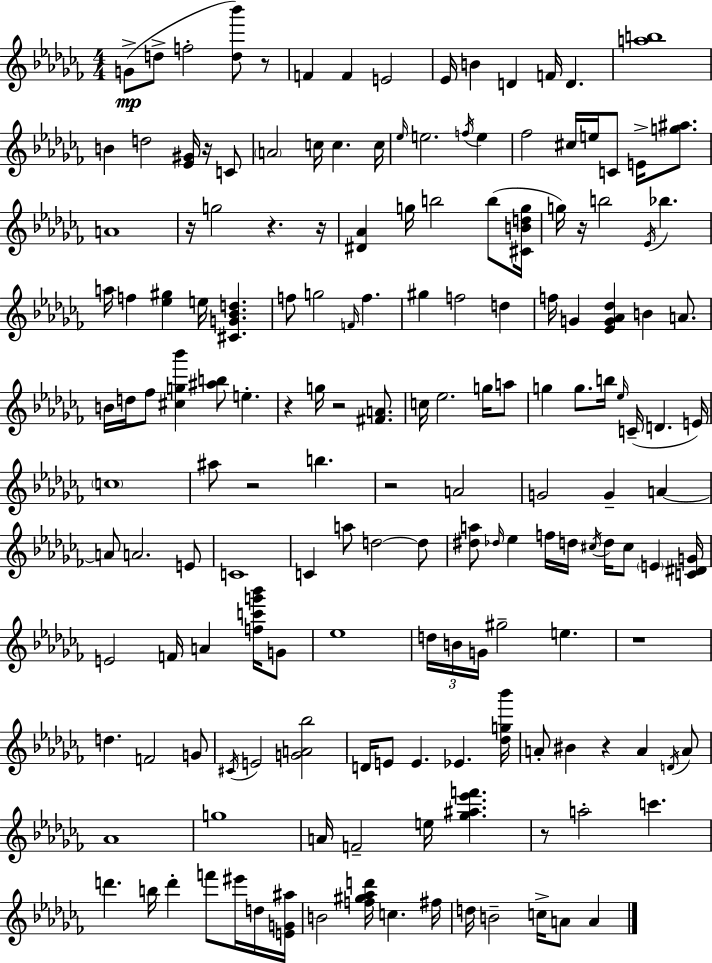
{
  \clef treble
  \numericTimeSignature
  \time 4/4
  \key aes \minor
  g'8->(\mp d''8-> f''2-. <d'' bes'''>8) r8 | f'4 f'4 e'2 | ees'16 b'4 d'4 f'16 d'4. | <a'' b''>1 | \break b'4 d''2 <ees' gis'>16 r16 c'8 | \parenthesize a'2 c''16 c''4. c''16 | \grace { ees''16 } e''2. \acciaccatura { f''16 } e''4 | fes''2 cis''16 e''16 c'8 e'16-> <g'' ais''>8. | \break a'1 | r16 g''2 r4. r16 | <dis' aes'>4 g''16 b''2 b''8( <cis' b' d'' g''>16 | g''16) r16 b''2 \acciaccatura { ees'16 } bes''4. | \break a''16 f''4 <ees'' gis''>4 e''16 <cis' g' bes' d''>4. | f''8 g''2 \grace { f'16 } f''4. | gis''4 f''2 d''4 | f''16 g'4 <ees' g' aes' des''>4 b'4 a'8. | \break b'16 d''16 fes''8 <cis'' g'' bes'''>4 <ais'' b''>8 e''4.-. | r4 g''16 r2 <fis' a'>8. | c''16 ees''2. g''16 a''8 | g''4 g''8. b''16 \grace { ees''16 }( c'16-- d'4. e'16) | \break \parenthesize c''1 | ais''8 r2 b''4. | r2 a'2 | g'2 g'4-- a'4~ | \break a'8 a'2. e'8 | c'1 | c'4 a''8 d''2~ d''8 | <dis'' a''>8 \grace { des''16 } ees''4 f''16 d''16 \acciaccatura { cis''16 } d''16 cis''8 \parenthesize e'4 <c' dis' g'>16 | \break e'2 f'16 a'4 <f'' c''' g''' bes'''>16 g'8 | ees''1 | \tuplet 3/2 { d''16 b'16 g'16 } gis''2-- e''4. | r1 | \break d''4. f'2 g'8 | \acciaccatura { cis'16 } e'2 <g' a' bes''>2 | d'16 e'8 e'4. ees'4. <des'' g'' bes'''>16 | a'8-. bis'4 r4 a'4 \acciaccatura { d'16 } a'8 | \break aes'1 | g''1 | a'16 f'2-- e''16 <ges'' ais'' ees''' f'''>4. | r8 a''2-. c'''4. | \break d'''4. b''16 d'''4-. f'''8 eis'''16 d''16 <e' g' ais''>16 | b'2 <f'' gis'' aes'' d'''>16 c''4. fis''16 | d''16 b'2-- c''16-> a'8 a'4 | \bar "|."
}